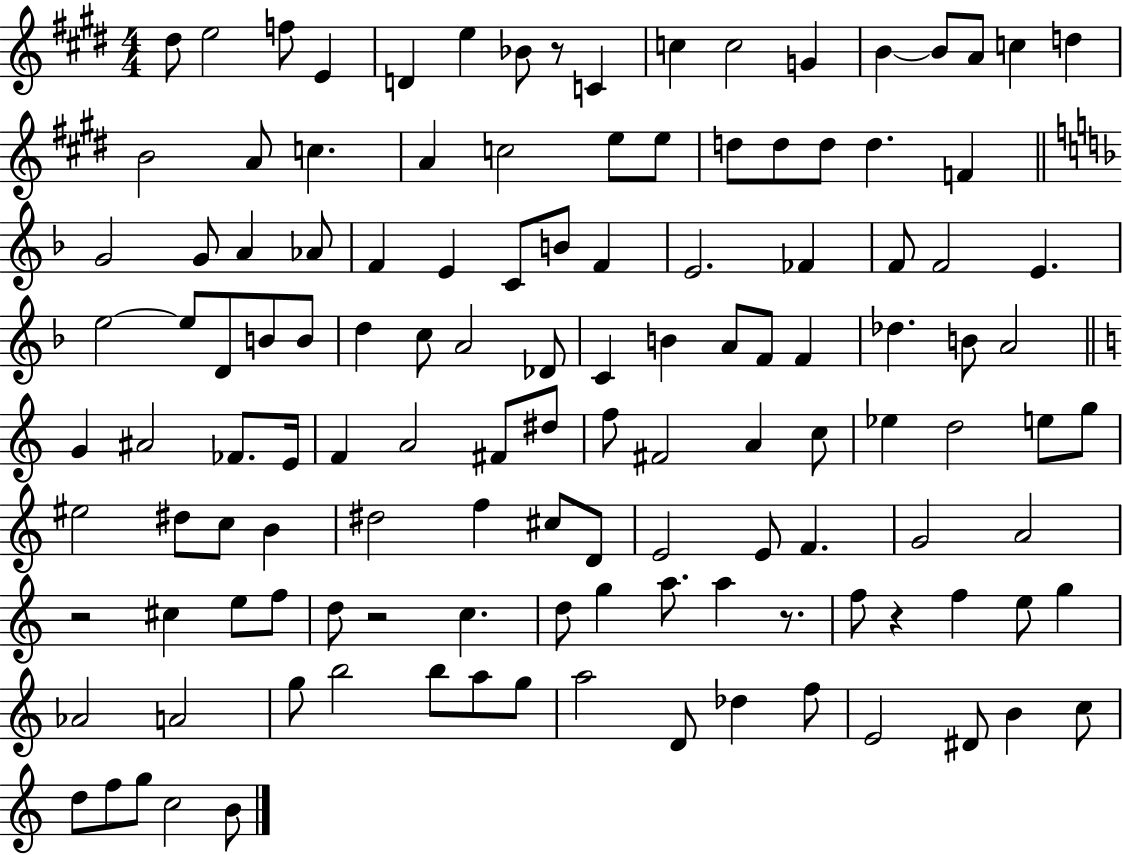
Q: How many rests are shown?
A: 5